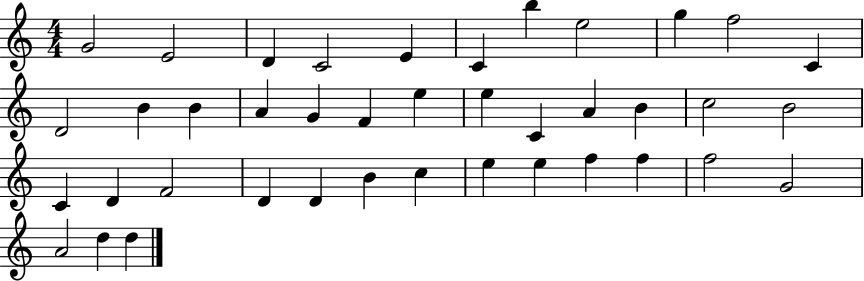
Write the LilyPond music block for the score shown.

{
  \clef treble
  \numericTimeSignature
  \time 4/4
  \key c \major
  g'2 e'2 | d'4 c'2 e'4 | c'4 b''4 e''2 | g''4 f''2 c'4 | \break d'2 b'4 b'4 | a'4 g'4 f'4 e''4 | e''4 c'4 a'4 b'4 | c''2 b'2 | \break c'4 d'4 f'2 | d'4 d'4 b'4 c''4 | e''4 e''4 f''4 f''4 | f''2 g'2 | \break a'2 d''4 d''4 | \bar "|."
}